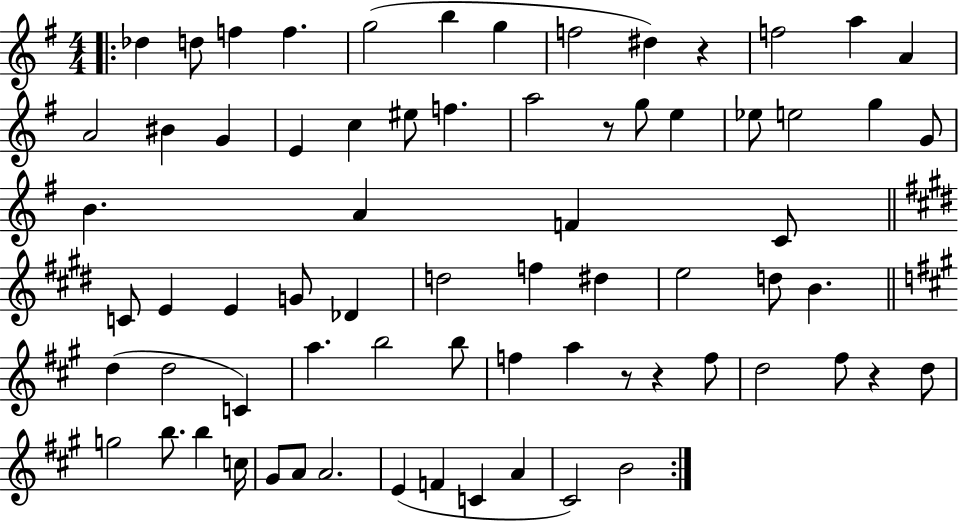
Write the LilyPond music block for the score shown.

{
  \clef treble
  \numericTimeSignature
  \time 4/4
  \key g \major
  \repeat volta 2 { \bar ".|:" des''4 d''8 f''4 f''4. | g''2( b''4 g''4 | f''2 dis''4) r4 | f''2 a''4 a'4 | \break a'2 bis'4 g'4 | e'4 c''4 eis''8 f''4. | a''2 r8 g''8 e''4 | ees''8 e''2 g''4 g'8 | \break b'4. a'4 f'4 c'8 | \bar "||" \break \key e \major c'8 e'4 e'4 g'8 des'4 | d''2 f''4 dis''4 | e''2 d''8 b'4. | \bar "||" \break \key a \major d''4( d''2 c'4) | a''4. b''2 b''8 | f''4 a''4 r8 r4 f''8 | d''2 fis''8 r4 d''8 | \break g''2 b''8. b''4 c''16 | gis'8 a'8 a'2. | e'4( f'4 c'4 a'4 | cis'2) b'2 | \break }
}